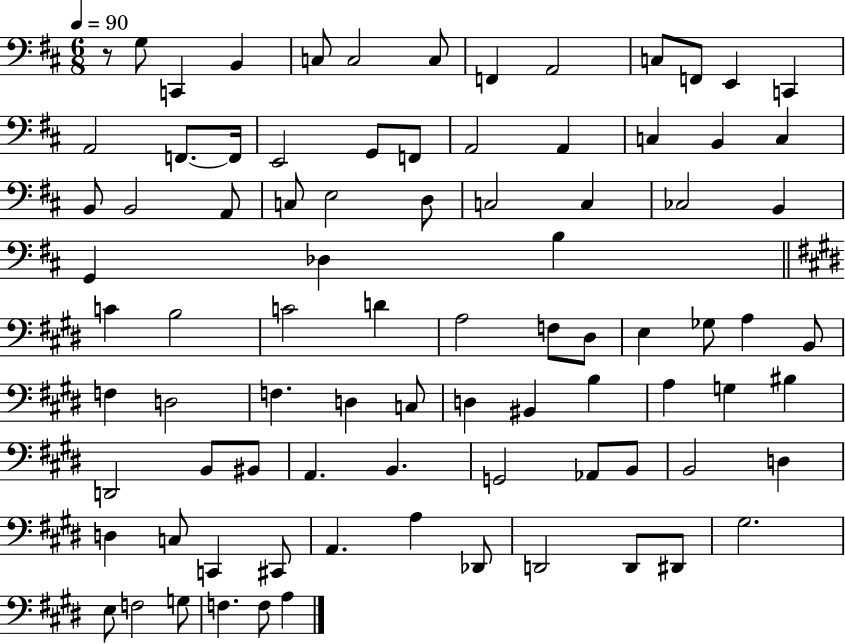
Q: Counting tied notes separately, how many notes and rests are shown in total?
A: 86